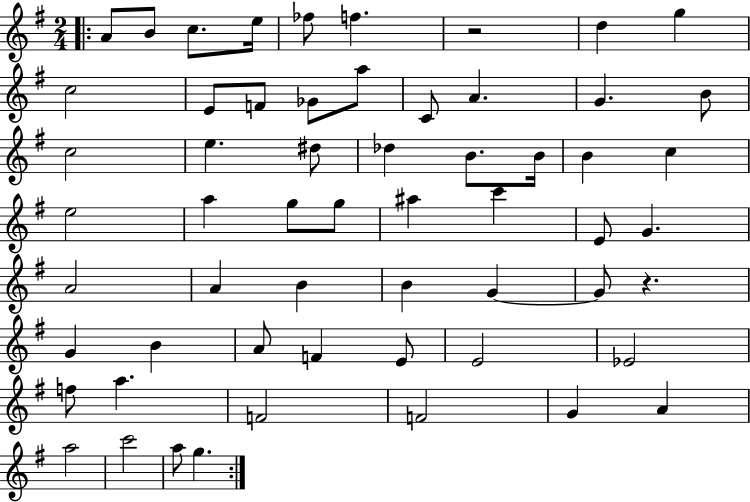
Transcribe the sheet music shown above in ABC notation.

X:1
T:
M:2/4
L:1/8
K:G
|: A B c3/2 e/2 | _f =f3 | z4 | d2 g2 |
c4 | E =F _G a | C A3 | G3 B |
c4 | e3 ^d | _d2 B3/2 B/2 | B2 c2 |
e4 | a2 g g | ^a2 c'2 | E G3 |
A4 | A2 B2 | B2 G2- | G z3 |
G2 B2 | A =F2 E | E4 | _E4 |
=f a3 | =F4 | =F4 | G2 A2 |
a4 | c'4 | a g3 :|